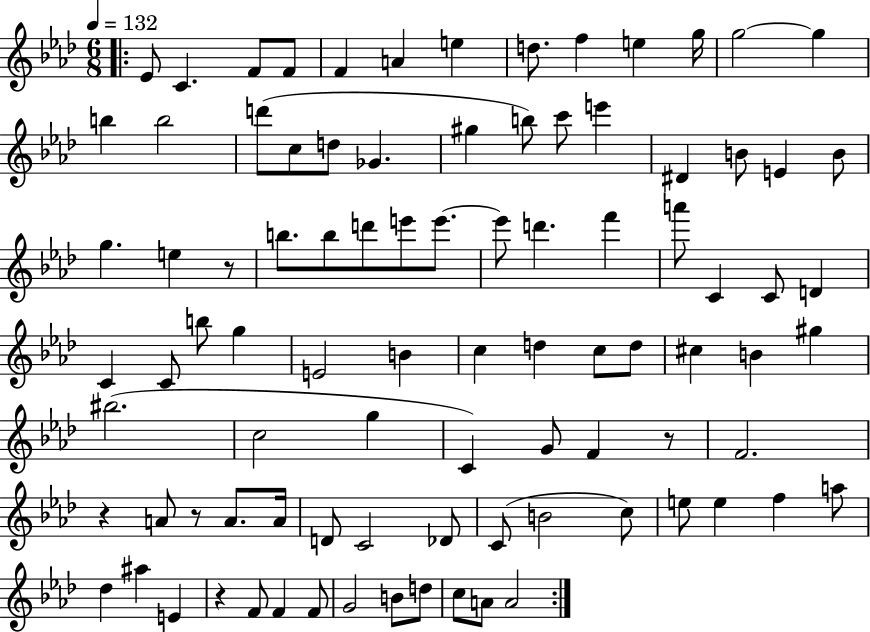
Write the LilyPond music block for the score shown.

{
  \clef treble
  \numericTimeSignature
  \time 6/8
  \key aes \major
  \tempo 4 = 132
  \repeat volta 2 { \bar ".|:" ees'8 c'4. f'8 f'8 | f'4 a'4 e''4 | d''8. f''4 e''4 g''16 | g''2~ g''4 | \break b''4 b''2 | d'''8( c''8 d''8 ges'4. | gis''4 b''8) c'''8 e'''4 | dis'4 b'8 e'4 b'8 | \break g''4. e''4 r8 | b''8. b''8 d'''8 e'''8 e'''8.~ | e'''8 d'''4. f'''4 | a'''8 c'4 c'8 d'4 | \break c'4 c'8 b''8 g''4 | e'2 b'4 | c''4 d''4 c''8 d''8 | cis''4 b'4 gis''4 | \break bis''2.( | c''2 g''4 | c'4) g'8 f'4 r8 | f'2. | \break r4 a'8 r8 a'8. a'16 | d'8 c'2 des'8 | c'8( b'2 c''8) | e''8 e''4 f''4 a''8 | \break des''4 ais''4 e'4 | r4 f'8 f'4 f'8 | g'2 b'8 d''8 | c''8 a'8 a'2 | \break }
}